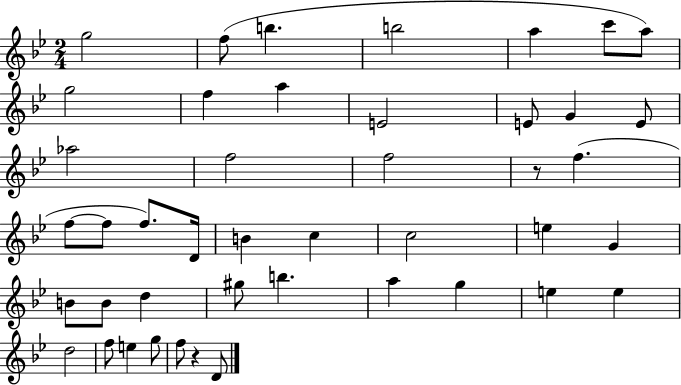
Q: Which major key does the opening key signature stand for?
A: Bb major